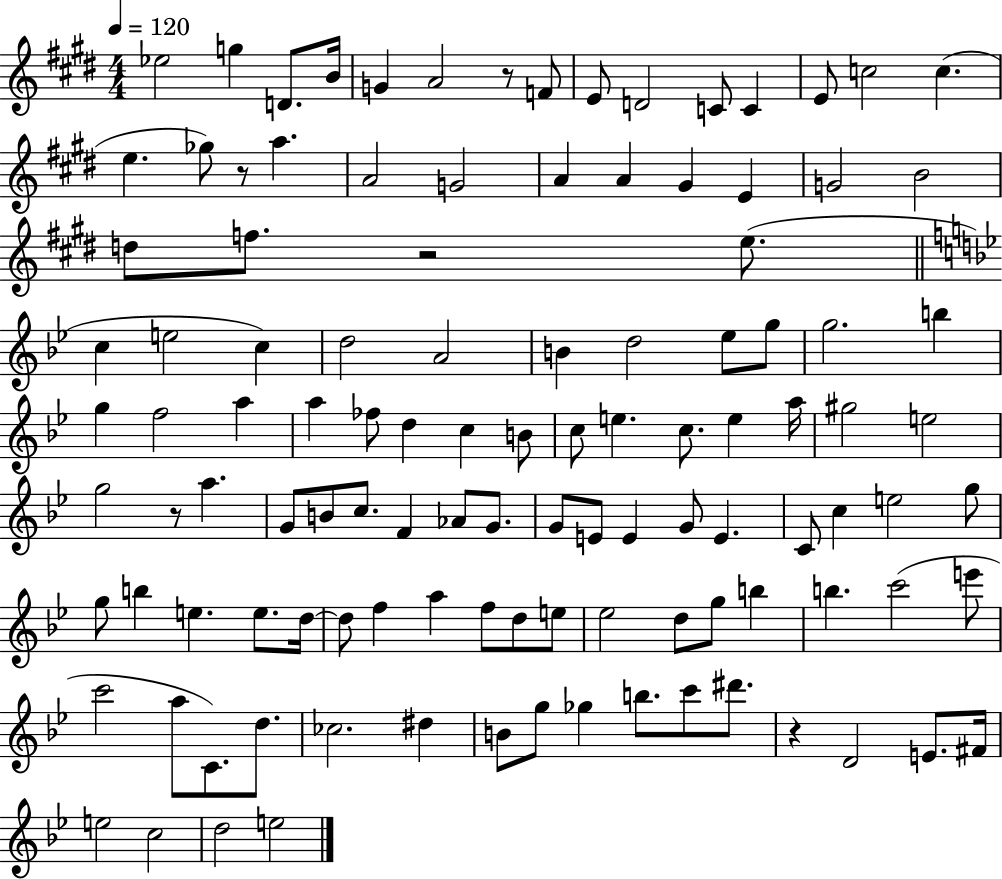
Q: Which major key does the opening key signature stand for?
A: E major